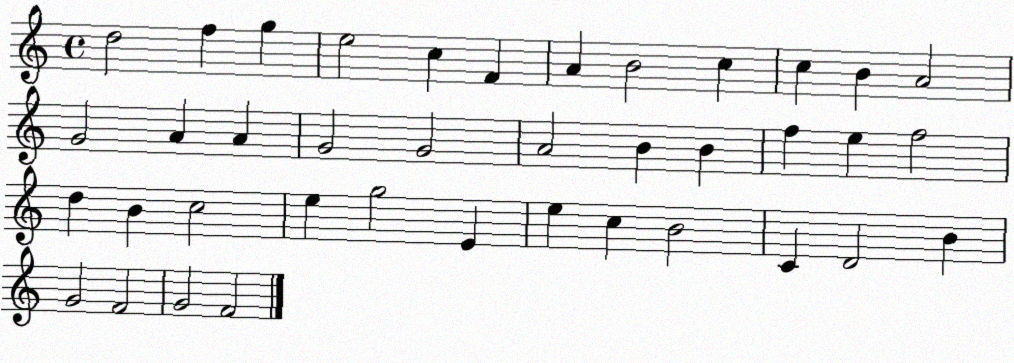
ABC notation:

X:1
T:
M:C
L:1/8
K:C
d4 f2 g2 | e4 c2 F2 | A2 B4 c2 | c2 B2 A4 |
G4 A2 A2 | G4 G4 | A4 B2 B2 | f2 e2 f4 |
d2 B2 c4 | e2 g4 E2 | e2 c2 B4 | C2 D4 B2 |
G4 F4 | G4 F4 |]